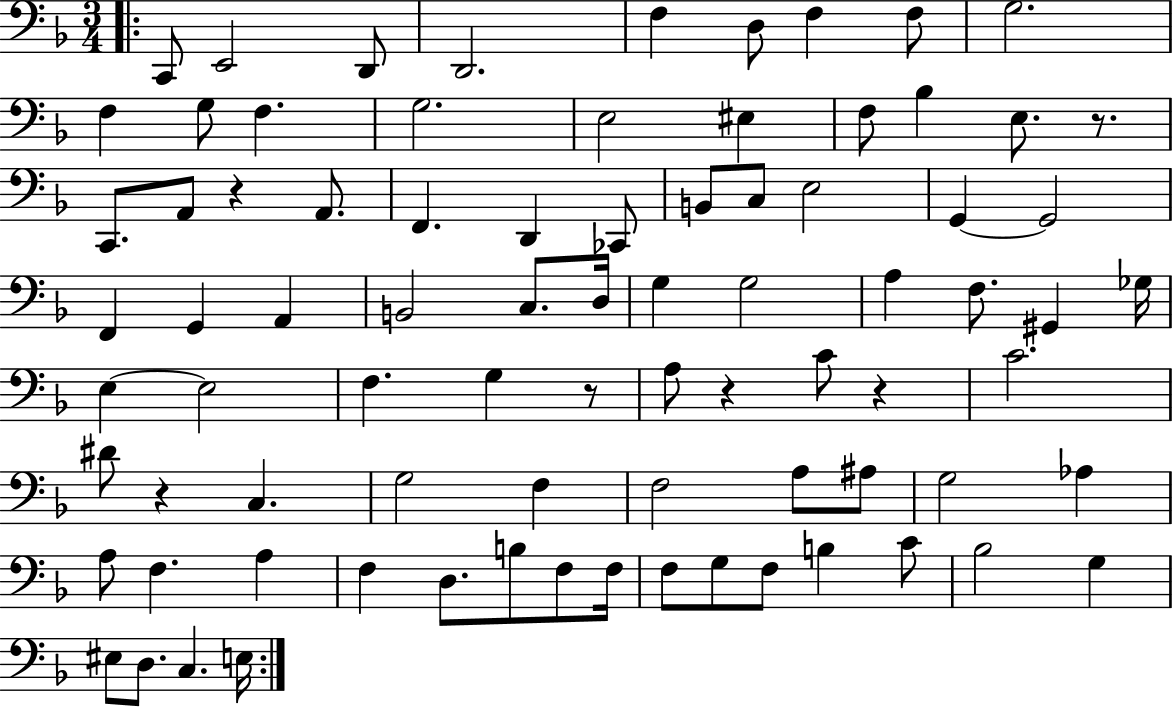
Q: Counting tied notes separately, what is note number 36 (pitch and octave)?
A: G3